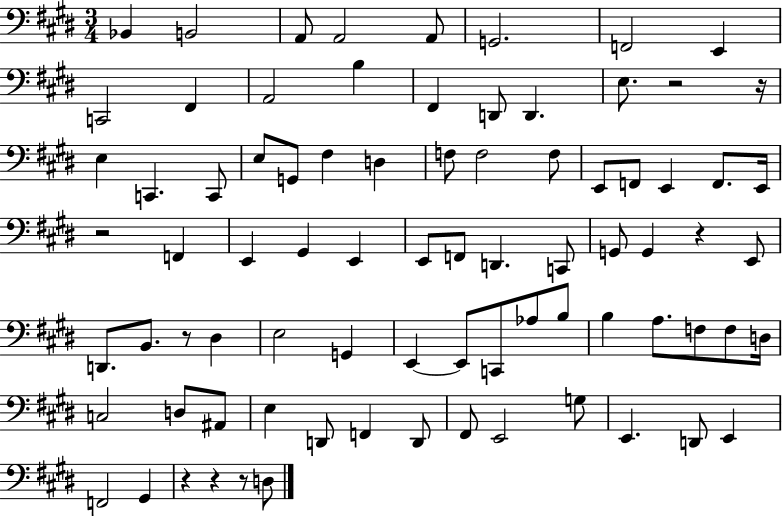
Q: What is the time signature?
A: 3/4